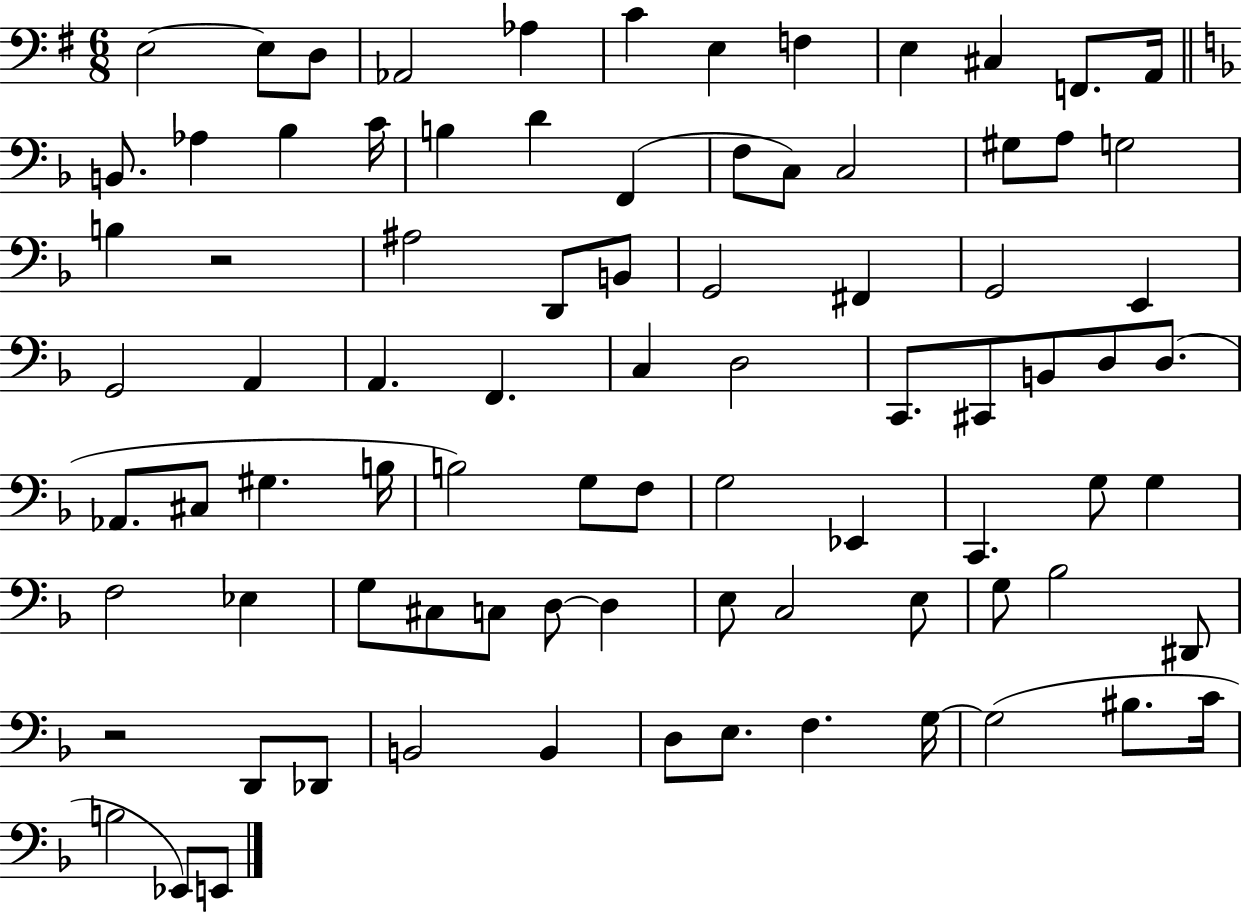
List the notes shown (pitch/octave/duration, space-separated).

E3/h E3/e D3/e Ab2/h Ab3/q C4/q E3/q F3/q E3/q C#3/q F2/e. A2/s B2/e. Ab3/q Bb3/q C4/s B3/q D4/q F2/q F3/e C3/e C3/h G#3/e A3/e G3/h B3/q R/h A#3/h D2/e B2/e G2/h F#2/q G2/h E2/q G2/h A2/q A2/q. F2/q. C3/q D3/h C2/e. C#2/e B2/e D3/e D3/e. Ab2/e. C#3/e G#3/q. B3/s B3/h G3/e F3/e G3/h Eb2/q C2/q. G3/e G3/q F3/h Eb3/q G3/e C#3/e C3/e D3/e D3/q E3/e C3/h E3/e G3/e Bb3/h D#2/e R/h D2/e Db2/e B2/h B2/q D3/e E3/e. F3/q. G3/s G3/h B#3/e. C4/s B3/h Eb2/e E2/e